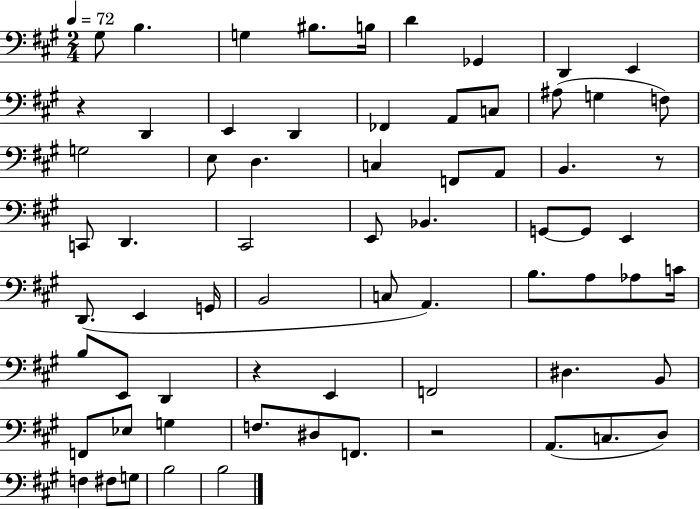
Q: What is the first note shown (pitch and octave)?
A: G#3